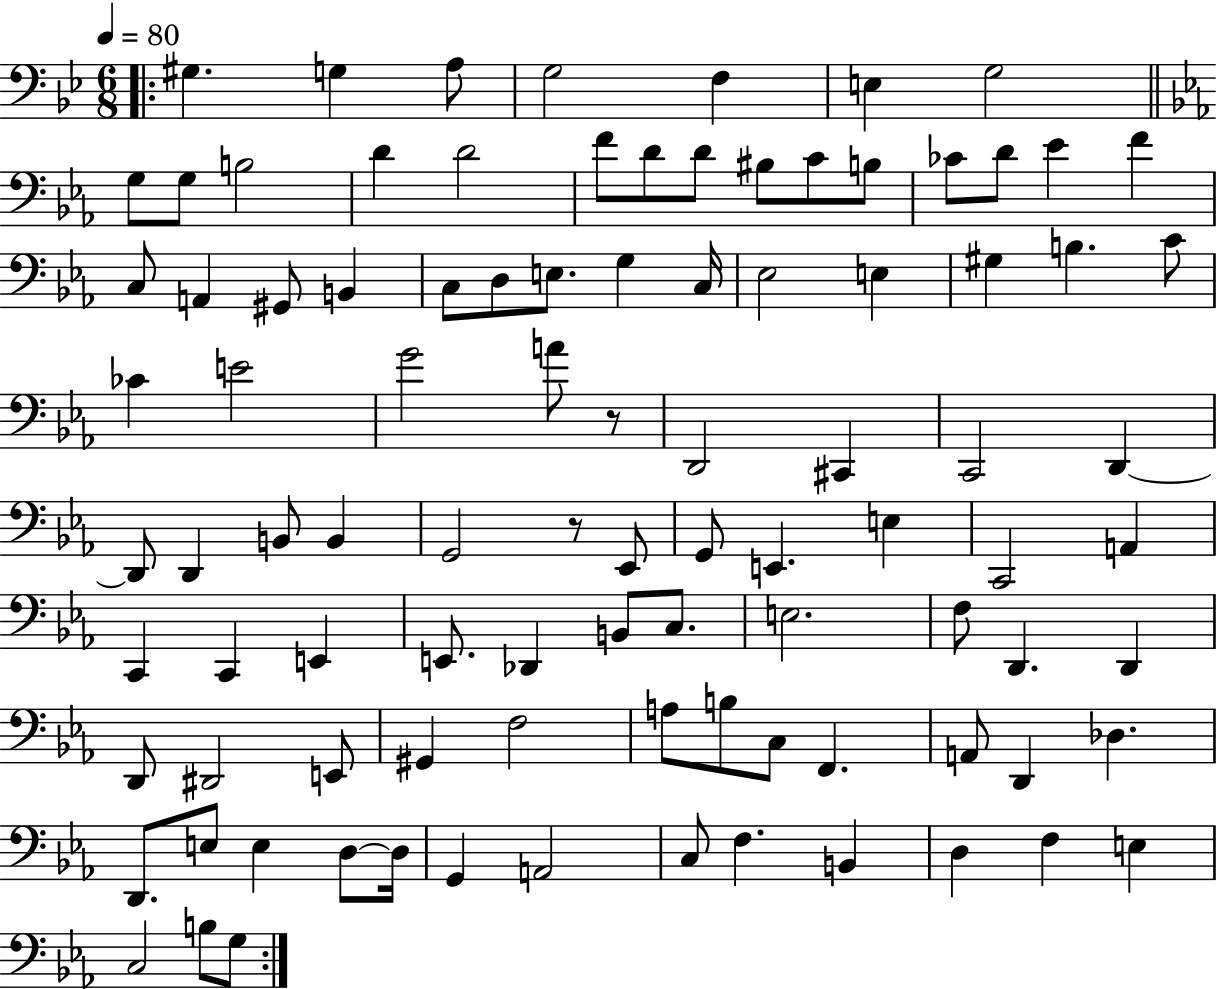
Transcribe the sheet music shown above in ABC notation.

X:1
T:
M:6/8
L:1/8
Q:1/4=80
K:Bb clef=bass
|: ^G,3 =G,2 A, | G,4 F,2 | =E,2 G,4 ||
K:Eb clef=bass
G, G, =B,4 | D2 D4 | F D D ^B, C =B, | _C D E2 F2 |
C, =A,,2 ^G,, =B,,2 | C, D, =E,3/2 G,2 C,/2 | E,4 =E,2 | ^G,2 =B,3 C |
_C2 =E4 | G4 =A z | D,,4 ^C,,2 | C,,4 D,,2- |
D,, D,,2 =B,, =B,,2 | G,,4 z E,, | G,, =E,,3 =E,2 | C,,4 =A,,2 |
C,,2 C,,2 =E,,2 | =E,,3/2 _D,,2 =B,, C,3/2 | =E,6 | F, D,,3 D,,2 |
D,, ^D,,4 =E,, | ^G,,2 F,4 | =A, =B, C, F,,3 | =A,, D,,2 _D,3 |
D,,3/2 =E, =E,2 D,- D,/2 | G,,2 =A,,4 | C, F,3 =B,,2 | D,2 F,2 =E,2 |
C,4 =B, G, :|